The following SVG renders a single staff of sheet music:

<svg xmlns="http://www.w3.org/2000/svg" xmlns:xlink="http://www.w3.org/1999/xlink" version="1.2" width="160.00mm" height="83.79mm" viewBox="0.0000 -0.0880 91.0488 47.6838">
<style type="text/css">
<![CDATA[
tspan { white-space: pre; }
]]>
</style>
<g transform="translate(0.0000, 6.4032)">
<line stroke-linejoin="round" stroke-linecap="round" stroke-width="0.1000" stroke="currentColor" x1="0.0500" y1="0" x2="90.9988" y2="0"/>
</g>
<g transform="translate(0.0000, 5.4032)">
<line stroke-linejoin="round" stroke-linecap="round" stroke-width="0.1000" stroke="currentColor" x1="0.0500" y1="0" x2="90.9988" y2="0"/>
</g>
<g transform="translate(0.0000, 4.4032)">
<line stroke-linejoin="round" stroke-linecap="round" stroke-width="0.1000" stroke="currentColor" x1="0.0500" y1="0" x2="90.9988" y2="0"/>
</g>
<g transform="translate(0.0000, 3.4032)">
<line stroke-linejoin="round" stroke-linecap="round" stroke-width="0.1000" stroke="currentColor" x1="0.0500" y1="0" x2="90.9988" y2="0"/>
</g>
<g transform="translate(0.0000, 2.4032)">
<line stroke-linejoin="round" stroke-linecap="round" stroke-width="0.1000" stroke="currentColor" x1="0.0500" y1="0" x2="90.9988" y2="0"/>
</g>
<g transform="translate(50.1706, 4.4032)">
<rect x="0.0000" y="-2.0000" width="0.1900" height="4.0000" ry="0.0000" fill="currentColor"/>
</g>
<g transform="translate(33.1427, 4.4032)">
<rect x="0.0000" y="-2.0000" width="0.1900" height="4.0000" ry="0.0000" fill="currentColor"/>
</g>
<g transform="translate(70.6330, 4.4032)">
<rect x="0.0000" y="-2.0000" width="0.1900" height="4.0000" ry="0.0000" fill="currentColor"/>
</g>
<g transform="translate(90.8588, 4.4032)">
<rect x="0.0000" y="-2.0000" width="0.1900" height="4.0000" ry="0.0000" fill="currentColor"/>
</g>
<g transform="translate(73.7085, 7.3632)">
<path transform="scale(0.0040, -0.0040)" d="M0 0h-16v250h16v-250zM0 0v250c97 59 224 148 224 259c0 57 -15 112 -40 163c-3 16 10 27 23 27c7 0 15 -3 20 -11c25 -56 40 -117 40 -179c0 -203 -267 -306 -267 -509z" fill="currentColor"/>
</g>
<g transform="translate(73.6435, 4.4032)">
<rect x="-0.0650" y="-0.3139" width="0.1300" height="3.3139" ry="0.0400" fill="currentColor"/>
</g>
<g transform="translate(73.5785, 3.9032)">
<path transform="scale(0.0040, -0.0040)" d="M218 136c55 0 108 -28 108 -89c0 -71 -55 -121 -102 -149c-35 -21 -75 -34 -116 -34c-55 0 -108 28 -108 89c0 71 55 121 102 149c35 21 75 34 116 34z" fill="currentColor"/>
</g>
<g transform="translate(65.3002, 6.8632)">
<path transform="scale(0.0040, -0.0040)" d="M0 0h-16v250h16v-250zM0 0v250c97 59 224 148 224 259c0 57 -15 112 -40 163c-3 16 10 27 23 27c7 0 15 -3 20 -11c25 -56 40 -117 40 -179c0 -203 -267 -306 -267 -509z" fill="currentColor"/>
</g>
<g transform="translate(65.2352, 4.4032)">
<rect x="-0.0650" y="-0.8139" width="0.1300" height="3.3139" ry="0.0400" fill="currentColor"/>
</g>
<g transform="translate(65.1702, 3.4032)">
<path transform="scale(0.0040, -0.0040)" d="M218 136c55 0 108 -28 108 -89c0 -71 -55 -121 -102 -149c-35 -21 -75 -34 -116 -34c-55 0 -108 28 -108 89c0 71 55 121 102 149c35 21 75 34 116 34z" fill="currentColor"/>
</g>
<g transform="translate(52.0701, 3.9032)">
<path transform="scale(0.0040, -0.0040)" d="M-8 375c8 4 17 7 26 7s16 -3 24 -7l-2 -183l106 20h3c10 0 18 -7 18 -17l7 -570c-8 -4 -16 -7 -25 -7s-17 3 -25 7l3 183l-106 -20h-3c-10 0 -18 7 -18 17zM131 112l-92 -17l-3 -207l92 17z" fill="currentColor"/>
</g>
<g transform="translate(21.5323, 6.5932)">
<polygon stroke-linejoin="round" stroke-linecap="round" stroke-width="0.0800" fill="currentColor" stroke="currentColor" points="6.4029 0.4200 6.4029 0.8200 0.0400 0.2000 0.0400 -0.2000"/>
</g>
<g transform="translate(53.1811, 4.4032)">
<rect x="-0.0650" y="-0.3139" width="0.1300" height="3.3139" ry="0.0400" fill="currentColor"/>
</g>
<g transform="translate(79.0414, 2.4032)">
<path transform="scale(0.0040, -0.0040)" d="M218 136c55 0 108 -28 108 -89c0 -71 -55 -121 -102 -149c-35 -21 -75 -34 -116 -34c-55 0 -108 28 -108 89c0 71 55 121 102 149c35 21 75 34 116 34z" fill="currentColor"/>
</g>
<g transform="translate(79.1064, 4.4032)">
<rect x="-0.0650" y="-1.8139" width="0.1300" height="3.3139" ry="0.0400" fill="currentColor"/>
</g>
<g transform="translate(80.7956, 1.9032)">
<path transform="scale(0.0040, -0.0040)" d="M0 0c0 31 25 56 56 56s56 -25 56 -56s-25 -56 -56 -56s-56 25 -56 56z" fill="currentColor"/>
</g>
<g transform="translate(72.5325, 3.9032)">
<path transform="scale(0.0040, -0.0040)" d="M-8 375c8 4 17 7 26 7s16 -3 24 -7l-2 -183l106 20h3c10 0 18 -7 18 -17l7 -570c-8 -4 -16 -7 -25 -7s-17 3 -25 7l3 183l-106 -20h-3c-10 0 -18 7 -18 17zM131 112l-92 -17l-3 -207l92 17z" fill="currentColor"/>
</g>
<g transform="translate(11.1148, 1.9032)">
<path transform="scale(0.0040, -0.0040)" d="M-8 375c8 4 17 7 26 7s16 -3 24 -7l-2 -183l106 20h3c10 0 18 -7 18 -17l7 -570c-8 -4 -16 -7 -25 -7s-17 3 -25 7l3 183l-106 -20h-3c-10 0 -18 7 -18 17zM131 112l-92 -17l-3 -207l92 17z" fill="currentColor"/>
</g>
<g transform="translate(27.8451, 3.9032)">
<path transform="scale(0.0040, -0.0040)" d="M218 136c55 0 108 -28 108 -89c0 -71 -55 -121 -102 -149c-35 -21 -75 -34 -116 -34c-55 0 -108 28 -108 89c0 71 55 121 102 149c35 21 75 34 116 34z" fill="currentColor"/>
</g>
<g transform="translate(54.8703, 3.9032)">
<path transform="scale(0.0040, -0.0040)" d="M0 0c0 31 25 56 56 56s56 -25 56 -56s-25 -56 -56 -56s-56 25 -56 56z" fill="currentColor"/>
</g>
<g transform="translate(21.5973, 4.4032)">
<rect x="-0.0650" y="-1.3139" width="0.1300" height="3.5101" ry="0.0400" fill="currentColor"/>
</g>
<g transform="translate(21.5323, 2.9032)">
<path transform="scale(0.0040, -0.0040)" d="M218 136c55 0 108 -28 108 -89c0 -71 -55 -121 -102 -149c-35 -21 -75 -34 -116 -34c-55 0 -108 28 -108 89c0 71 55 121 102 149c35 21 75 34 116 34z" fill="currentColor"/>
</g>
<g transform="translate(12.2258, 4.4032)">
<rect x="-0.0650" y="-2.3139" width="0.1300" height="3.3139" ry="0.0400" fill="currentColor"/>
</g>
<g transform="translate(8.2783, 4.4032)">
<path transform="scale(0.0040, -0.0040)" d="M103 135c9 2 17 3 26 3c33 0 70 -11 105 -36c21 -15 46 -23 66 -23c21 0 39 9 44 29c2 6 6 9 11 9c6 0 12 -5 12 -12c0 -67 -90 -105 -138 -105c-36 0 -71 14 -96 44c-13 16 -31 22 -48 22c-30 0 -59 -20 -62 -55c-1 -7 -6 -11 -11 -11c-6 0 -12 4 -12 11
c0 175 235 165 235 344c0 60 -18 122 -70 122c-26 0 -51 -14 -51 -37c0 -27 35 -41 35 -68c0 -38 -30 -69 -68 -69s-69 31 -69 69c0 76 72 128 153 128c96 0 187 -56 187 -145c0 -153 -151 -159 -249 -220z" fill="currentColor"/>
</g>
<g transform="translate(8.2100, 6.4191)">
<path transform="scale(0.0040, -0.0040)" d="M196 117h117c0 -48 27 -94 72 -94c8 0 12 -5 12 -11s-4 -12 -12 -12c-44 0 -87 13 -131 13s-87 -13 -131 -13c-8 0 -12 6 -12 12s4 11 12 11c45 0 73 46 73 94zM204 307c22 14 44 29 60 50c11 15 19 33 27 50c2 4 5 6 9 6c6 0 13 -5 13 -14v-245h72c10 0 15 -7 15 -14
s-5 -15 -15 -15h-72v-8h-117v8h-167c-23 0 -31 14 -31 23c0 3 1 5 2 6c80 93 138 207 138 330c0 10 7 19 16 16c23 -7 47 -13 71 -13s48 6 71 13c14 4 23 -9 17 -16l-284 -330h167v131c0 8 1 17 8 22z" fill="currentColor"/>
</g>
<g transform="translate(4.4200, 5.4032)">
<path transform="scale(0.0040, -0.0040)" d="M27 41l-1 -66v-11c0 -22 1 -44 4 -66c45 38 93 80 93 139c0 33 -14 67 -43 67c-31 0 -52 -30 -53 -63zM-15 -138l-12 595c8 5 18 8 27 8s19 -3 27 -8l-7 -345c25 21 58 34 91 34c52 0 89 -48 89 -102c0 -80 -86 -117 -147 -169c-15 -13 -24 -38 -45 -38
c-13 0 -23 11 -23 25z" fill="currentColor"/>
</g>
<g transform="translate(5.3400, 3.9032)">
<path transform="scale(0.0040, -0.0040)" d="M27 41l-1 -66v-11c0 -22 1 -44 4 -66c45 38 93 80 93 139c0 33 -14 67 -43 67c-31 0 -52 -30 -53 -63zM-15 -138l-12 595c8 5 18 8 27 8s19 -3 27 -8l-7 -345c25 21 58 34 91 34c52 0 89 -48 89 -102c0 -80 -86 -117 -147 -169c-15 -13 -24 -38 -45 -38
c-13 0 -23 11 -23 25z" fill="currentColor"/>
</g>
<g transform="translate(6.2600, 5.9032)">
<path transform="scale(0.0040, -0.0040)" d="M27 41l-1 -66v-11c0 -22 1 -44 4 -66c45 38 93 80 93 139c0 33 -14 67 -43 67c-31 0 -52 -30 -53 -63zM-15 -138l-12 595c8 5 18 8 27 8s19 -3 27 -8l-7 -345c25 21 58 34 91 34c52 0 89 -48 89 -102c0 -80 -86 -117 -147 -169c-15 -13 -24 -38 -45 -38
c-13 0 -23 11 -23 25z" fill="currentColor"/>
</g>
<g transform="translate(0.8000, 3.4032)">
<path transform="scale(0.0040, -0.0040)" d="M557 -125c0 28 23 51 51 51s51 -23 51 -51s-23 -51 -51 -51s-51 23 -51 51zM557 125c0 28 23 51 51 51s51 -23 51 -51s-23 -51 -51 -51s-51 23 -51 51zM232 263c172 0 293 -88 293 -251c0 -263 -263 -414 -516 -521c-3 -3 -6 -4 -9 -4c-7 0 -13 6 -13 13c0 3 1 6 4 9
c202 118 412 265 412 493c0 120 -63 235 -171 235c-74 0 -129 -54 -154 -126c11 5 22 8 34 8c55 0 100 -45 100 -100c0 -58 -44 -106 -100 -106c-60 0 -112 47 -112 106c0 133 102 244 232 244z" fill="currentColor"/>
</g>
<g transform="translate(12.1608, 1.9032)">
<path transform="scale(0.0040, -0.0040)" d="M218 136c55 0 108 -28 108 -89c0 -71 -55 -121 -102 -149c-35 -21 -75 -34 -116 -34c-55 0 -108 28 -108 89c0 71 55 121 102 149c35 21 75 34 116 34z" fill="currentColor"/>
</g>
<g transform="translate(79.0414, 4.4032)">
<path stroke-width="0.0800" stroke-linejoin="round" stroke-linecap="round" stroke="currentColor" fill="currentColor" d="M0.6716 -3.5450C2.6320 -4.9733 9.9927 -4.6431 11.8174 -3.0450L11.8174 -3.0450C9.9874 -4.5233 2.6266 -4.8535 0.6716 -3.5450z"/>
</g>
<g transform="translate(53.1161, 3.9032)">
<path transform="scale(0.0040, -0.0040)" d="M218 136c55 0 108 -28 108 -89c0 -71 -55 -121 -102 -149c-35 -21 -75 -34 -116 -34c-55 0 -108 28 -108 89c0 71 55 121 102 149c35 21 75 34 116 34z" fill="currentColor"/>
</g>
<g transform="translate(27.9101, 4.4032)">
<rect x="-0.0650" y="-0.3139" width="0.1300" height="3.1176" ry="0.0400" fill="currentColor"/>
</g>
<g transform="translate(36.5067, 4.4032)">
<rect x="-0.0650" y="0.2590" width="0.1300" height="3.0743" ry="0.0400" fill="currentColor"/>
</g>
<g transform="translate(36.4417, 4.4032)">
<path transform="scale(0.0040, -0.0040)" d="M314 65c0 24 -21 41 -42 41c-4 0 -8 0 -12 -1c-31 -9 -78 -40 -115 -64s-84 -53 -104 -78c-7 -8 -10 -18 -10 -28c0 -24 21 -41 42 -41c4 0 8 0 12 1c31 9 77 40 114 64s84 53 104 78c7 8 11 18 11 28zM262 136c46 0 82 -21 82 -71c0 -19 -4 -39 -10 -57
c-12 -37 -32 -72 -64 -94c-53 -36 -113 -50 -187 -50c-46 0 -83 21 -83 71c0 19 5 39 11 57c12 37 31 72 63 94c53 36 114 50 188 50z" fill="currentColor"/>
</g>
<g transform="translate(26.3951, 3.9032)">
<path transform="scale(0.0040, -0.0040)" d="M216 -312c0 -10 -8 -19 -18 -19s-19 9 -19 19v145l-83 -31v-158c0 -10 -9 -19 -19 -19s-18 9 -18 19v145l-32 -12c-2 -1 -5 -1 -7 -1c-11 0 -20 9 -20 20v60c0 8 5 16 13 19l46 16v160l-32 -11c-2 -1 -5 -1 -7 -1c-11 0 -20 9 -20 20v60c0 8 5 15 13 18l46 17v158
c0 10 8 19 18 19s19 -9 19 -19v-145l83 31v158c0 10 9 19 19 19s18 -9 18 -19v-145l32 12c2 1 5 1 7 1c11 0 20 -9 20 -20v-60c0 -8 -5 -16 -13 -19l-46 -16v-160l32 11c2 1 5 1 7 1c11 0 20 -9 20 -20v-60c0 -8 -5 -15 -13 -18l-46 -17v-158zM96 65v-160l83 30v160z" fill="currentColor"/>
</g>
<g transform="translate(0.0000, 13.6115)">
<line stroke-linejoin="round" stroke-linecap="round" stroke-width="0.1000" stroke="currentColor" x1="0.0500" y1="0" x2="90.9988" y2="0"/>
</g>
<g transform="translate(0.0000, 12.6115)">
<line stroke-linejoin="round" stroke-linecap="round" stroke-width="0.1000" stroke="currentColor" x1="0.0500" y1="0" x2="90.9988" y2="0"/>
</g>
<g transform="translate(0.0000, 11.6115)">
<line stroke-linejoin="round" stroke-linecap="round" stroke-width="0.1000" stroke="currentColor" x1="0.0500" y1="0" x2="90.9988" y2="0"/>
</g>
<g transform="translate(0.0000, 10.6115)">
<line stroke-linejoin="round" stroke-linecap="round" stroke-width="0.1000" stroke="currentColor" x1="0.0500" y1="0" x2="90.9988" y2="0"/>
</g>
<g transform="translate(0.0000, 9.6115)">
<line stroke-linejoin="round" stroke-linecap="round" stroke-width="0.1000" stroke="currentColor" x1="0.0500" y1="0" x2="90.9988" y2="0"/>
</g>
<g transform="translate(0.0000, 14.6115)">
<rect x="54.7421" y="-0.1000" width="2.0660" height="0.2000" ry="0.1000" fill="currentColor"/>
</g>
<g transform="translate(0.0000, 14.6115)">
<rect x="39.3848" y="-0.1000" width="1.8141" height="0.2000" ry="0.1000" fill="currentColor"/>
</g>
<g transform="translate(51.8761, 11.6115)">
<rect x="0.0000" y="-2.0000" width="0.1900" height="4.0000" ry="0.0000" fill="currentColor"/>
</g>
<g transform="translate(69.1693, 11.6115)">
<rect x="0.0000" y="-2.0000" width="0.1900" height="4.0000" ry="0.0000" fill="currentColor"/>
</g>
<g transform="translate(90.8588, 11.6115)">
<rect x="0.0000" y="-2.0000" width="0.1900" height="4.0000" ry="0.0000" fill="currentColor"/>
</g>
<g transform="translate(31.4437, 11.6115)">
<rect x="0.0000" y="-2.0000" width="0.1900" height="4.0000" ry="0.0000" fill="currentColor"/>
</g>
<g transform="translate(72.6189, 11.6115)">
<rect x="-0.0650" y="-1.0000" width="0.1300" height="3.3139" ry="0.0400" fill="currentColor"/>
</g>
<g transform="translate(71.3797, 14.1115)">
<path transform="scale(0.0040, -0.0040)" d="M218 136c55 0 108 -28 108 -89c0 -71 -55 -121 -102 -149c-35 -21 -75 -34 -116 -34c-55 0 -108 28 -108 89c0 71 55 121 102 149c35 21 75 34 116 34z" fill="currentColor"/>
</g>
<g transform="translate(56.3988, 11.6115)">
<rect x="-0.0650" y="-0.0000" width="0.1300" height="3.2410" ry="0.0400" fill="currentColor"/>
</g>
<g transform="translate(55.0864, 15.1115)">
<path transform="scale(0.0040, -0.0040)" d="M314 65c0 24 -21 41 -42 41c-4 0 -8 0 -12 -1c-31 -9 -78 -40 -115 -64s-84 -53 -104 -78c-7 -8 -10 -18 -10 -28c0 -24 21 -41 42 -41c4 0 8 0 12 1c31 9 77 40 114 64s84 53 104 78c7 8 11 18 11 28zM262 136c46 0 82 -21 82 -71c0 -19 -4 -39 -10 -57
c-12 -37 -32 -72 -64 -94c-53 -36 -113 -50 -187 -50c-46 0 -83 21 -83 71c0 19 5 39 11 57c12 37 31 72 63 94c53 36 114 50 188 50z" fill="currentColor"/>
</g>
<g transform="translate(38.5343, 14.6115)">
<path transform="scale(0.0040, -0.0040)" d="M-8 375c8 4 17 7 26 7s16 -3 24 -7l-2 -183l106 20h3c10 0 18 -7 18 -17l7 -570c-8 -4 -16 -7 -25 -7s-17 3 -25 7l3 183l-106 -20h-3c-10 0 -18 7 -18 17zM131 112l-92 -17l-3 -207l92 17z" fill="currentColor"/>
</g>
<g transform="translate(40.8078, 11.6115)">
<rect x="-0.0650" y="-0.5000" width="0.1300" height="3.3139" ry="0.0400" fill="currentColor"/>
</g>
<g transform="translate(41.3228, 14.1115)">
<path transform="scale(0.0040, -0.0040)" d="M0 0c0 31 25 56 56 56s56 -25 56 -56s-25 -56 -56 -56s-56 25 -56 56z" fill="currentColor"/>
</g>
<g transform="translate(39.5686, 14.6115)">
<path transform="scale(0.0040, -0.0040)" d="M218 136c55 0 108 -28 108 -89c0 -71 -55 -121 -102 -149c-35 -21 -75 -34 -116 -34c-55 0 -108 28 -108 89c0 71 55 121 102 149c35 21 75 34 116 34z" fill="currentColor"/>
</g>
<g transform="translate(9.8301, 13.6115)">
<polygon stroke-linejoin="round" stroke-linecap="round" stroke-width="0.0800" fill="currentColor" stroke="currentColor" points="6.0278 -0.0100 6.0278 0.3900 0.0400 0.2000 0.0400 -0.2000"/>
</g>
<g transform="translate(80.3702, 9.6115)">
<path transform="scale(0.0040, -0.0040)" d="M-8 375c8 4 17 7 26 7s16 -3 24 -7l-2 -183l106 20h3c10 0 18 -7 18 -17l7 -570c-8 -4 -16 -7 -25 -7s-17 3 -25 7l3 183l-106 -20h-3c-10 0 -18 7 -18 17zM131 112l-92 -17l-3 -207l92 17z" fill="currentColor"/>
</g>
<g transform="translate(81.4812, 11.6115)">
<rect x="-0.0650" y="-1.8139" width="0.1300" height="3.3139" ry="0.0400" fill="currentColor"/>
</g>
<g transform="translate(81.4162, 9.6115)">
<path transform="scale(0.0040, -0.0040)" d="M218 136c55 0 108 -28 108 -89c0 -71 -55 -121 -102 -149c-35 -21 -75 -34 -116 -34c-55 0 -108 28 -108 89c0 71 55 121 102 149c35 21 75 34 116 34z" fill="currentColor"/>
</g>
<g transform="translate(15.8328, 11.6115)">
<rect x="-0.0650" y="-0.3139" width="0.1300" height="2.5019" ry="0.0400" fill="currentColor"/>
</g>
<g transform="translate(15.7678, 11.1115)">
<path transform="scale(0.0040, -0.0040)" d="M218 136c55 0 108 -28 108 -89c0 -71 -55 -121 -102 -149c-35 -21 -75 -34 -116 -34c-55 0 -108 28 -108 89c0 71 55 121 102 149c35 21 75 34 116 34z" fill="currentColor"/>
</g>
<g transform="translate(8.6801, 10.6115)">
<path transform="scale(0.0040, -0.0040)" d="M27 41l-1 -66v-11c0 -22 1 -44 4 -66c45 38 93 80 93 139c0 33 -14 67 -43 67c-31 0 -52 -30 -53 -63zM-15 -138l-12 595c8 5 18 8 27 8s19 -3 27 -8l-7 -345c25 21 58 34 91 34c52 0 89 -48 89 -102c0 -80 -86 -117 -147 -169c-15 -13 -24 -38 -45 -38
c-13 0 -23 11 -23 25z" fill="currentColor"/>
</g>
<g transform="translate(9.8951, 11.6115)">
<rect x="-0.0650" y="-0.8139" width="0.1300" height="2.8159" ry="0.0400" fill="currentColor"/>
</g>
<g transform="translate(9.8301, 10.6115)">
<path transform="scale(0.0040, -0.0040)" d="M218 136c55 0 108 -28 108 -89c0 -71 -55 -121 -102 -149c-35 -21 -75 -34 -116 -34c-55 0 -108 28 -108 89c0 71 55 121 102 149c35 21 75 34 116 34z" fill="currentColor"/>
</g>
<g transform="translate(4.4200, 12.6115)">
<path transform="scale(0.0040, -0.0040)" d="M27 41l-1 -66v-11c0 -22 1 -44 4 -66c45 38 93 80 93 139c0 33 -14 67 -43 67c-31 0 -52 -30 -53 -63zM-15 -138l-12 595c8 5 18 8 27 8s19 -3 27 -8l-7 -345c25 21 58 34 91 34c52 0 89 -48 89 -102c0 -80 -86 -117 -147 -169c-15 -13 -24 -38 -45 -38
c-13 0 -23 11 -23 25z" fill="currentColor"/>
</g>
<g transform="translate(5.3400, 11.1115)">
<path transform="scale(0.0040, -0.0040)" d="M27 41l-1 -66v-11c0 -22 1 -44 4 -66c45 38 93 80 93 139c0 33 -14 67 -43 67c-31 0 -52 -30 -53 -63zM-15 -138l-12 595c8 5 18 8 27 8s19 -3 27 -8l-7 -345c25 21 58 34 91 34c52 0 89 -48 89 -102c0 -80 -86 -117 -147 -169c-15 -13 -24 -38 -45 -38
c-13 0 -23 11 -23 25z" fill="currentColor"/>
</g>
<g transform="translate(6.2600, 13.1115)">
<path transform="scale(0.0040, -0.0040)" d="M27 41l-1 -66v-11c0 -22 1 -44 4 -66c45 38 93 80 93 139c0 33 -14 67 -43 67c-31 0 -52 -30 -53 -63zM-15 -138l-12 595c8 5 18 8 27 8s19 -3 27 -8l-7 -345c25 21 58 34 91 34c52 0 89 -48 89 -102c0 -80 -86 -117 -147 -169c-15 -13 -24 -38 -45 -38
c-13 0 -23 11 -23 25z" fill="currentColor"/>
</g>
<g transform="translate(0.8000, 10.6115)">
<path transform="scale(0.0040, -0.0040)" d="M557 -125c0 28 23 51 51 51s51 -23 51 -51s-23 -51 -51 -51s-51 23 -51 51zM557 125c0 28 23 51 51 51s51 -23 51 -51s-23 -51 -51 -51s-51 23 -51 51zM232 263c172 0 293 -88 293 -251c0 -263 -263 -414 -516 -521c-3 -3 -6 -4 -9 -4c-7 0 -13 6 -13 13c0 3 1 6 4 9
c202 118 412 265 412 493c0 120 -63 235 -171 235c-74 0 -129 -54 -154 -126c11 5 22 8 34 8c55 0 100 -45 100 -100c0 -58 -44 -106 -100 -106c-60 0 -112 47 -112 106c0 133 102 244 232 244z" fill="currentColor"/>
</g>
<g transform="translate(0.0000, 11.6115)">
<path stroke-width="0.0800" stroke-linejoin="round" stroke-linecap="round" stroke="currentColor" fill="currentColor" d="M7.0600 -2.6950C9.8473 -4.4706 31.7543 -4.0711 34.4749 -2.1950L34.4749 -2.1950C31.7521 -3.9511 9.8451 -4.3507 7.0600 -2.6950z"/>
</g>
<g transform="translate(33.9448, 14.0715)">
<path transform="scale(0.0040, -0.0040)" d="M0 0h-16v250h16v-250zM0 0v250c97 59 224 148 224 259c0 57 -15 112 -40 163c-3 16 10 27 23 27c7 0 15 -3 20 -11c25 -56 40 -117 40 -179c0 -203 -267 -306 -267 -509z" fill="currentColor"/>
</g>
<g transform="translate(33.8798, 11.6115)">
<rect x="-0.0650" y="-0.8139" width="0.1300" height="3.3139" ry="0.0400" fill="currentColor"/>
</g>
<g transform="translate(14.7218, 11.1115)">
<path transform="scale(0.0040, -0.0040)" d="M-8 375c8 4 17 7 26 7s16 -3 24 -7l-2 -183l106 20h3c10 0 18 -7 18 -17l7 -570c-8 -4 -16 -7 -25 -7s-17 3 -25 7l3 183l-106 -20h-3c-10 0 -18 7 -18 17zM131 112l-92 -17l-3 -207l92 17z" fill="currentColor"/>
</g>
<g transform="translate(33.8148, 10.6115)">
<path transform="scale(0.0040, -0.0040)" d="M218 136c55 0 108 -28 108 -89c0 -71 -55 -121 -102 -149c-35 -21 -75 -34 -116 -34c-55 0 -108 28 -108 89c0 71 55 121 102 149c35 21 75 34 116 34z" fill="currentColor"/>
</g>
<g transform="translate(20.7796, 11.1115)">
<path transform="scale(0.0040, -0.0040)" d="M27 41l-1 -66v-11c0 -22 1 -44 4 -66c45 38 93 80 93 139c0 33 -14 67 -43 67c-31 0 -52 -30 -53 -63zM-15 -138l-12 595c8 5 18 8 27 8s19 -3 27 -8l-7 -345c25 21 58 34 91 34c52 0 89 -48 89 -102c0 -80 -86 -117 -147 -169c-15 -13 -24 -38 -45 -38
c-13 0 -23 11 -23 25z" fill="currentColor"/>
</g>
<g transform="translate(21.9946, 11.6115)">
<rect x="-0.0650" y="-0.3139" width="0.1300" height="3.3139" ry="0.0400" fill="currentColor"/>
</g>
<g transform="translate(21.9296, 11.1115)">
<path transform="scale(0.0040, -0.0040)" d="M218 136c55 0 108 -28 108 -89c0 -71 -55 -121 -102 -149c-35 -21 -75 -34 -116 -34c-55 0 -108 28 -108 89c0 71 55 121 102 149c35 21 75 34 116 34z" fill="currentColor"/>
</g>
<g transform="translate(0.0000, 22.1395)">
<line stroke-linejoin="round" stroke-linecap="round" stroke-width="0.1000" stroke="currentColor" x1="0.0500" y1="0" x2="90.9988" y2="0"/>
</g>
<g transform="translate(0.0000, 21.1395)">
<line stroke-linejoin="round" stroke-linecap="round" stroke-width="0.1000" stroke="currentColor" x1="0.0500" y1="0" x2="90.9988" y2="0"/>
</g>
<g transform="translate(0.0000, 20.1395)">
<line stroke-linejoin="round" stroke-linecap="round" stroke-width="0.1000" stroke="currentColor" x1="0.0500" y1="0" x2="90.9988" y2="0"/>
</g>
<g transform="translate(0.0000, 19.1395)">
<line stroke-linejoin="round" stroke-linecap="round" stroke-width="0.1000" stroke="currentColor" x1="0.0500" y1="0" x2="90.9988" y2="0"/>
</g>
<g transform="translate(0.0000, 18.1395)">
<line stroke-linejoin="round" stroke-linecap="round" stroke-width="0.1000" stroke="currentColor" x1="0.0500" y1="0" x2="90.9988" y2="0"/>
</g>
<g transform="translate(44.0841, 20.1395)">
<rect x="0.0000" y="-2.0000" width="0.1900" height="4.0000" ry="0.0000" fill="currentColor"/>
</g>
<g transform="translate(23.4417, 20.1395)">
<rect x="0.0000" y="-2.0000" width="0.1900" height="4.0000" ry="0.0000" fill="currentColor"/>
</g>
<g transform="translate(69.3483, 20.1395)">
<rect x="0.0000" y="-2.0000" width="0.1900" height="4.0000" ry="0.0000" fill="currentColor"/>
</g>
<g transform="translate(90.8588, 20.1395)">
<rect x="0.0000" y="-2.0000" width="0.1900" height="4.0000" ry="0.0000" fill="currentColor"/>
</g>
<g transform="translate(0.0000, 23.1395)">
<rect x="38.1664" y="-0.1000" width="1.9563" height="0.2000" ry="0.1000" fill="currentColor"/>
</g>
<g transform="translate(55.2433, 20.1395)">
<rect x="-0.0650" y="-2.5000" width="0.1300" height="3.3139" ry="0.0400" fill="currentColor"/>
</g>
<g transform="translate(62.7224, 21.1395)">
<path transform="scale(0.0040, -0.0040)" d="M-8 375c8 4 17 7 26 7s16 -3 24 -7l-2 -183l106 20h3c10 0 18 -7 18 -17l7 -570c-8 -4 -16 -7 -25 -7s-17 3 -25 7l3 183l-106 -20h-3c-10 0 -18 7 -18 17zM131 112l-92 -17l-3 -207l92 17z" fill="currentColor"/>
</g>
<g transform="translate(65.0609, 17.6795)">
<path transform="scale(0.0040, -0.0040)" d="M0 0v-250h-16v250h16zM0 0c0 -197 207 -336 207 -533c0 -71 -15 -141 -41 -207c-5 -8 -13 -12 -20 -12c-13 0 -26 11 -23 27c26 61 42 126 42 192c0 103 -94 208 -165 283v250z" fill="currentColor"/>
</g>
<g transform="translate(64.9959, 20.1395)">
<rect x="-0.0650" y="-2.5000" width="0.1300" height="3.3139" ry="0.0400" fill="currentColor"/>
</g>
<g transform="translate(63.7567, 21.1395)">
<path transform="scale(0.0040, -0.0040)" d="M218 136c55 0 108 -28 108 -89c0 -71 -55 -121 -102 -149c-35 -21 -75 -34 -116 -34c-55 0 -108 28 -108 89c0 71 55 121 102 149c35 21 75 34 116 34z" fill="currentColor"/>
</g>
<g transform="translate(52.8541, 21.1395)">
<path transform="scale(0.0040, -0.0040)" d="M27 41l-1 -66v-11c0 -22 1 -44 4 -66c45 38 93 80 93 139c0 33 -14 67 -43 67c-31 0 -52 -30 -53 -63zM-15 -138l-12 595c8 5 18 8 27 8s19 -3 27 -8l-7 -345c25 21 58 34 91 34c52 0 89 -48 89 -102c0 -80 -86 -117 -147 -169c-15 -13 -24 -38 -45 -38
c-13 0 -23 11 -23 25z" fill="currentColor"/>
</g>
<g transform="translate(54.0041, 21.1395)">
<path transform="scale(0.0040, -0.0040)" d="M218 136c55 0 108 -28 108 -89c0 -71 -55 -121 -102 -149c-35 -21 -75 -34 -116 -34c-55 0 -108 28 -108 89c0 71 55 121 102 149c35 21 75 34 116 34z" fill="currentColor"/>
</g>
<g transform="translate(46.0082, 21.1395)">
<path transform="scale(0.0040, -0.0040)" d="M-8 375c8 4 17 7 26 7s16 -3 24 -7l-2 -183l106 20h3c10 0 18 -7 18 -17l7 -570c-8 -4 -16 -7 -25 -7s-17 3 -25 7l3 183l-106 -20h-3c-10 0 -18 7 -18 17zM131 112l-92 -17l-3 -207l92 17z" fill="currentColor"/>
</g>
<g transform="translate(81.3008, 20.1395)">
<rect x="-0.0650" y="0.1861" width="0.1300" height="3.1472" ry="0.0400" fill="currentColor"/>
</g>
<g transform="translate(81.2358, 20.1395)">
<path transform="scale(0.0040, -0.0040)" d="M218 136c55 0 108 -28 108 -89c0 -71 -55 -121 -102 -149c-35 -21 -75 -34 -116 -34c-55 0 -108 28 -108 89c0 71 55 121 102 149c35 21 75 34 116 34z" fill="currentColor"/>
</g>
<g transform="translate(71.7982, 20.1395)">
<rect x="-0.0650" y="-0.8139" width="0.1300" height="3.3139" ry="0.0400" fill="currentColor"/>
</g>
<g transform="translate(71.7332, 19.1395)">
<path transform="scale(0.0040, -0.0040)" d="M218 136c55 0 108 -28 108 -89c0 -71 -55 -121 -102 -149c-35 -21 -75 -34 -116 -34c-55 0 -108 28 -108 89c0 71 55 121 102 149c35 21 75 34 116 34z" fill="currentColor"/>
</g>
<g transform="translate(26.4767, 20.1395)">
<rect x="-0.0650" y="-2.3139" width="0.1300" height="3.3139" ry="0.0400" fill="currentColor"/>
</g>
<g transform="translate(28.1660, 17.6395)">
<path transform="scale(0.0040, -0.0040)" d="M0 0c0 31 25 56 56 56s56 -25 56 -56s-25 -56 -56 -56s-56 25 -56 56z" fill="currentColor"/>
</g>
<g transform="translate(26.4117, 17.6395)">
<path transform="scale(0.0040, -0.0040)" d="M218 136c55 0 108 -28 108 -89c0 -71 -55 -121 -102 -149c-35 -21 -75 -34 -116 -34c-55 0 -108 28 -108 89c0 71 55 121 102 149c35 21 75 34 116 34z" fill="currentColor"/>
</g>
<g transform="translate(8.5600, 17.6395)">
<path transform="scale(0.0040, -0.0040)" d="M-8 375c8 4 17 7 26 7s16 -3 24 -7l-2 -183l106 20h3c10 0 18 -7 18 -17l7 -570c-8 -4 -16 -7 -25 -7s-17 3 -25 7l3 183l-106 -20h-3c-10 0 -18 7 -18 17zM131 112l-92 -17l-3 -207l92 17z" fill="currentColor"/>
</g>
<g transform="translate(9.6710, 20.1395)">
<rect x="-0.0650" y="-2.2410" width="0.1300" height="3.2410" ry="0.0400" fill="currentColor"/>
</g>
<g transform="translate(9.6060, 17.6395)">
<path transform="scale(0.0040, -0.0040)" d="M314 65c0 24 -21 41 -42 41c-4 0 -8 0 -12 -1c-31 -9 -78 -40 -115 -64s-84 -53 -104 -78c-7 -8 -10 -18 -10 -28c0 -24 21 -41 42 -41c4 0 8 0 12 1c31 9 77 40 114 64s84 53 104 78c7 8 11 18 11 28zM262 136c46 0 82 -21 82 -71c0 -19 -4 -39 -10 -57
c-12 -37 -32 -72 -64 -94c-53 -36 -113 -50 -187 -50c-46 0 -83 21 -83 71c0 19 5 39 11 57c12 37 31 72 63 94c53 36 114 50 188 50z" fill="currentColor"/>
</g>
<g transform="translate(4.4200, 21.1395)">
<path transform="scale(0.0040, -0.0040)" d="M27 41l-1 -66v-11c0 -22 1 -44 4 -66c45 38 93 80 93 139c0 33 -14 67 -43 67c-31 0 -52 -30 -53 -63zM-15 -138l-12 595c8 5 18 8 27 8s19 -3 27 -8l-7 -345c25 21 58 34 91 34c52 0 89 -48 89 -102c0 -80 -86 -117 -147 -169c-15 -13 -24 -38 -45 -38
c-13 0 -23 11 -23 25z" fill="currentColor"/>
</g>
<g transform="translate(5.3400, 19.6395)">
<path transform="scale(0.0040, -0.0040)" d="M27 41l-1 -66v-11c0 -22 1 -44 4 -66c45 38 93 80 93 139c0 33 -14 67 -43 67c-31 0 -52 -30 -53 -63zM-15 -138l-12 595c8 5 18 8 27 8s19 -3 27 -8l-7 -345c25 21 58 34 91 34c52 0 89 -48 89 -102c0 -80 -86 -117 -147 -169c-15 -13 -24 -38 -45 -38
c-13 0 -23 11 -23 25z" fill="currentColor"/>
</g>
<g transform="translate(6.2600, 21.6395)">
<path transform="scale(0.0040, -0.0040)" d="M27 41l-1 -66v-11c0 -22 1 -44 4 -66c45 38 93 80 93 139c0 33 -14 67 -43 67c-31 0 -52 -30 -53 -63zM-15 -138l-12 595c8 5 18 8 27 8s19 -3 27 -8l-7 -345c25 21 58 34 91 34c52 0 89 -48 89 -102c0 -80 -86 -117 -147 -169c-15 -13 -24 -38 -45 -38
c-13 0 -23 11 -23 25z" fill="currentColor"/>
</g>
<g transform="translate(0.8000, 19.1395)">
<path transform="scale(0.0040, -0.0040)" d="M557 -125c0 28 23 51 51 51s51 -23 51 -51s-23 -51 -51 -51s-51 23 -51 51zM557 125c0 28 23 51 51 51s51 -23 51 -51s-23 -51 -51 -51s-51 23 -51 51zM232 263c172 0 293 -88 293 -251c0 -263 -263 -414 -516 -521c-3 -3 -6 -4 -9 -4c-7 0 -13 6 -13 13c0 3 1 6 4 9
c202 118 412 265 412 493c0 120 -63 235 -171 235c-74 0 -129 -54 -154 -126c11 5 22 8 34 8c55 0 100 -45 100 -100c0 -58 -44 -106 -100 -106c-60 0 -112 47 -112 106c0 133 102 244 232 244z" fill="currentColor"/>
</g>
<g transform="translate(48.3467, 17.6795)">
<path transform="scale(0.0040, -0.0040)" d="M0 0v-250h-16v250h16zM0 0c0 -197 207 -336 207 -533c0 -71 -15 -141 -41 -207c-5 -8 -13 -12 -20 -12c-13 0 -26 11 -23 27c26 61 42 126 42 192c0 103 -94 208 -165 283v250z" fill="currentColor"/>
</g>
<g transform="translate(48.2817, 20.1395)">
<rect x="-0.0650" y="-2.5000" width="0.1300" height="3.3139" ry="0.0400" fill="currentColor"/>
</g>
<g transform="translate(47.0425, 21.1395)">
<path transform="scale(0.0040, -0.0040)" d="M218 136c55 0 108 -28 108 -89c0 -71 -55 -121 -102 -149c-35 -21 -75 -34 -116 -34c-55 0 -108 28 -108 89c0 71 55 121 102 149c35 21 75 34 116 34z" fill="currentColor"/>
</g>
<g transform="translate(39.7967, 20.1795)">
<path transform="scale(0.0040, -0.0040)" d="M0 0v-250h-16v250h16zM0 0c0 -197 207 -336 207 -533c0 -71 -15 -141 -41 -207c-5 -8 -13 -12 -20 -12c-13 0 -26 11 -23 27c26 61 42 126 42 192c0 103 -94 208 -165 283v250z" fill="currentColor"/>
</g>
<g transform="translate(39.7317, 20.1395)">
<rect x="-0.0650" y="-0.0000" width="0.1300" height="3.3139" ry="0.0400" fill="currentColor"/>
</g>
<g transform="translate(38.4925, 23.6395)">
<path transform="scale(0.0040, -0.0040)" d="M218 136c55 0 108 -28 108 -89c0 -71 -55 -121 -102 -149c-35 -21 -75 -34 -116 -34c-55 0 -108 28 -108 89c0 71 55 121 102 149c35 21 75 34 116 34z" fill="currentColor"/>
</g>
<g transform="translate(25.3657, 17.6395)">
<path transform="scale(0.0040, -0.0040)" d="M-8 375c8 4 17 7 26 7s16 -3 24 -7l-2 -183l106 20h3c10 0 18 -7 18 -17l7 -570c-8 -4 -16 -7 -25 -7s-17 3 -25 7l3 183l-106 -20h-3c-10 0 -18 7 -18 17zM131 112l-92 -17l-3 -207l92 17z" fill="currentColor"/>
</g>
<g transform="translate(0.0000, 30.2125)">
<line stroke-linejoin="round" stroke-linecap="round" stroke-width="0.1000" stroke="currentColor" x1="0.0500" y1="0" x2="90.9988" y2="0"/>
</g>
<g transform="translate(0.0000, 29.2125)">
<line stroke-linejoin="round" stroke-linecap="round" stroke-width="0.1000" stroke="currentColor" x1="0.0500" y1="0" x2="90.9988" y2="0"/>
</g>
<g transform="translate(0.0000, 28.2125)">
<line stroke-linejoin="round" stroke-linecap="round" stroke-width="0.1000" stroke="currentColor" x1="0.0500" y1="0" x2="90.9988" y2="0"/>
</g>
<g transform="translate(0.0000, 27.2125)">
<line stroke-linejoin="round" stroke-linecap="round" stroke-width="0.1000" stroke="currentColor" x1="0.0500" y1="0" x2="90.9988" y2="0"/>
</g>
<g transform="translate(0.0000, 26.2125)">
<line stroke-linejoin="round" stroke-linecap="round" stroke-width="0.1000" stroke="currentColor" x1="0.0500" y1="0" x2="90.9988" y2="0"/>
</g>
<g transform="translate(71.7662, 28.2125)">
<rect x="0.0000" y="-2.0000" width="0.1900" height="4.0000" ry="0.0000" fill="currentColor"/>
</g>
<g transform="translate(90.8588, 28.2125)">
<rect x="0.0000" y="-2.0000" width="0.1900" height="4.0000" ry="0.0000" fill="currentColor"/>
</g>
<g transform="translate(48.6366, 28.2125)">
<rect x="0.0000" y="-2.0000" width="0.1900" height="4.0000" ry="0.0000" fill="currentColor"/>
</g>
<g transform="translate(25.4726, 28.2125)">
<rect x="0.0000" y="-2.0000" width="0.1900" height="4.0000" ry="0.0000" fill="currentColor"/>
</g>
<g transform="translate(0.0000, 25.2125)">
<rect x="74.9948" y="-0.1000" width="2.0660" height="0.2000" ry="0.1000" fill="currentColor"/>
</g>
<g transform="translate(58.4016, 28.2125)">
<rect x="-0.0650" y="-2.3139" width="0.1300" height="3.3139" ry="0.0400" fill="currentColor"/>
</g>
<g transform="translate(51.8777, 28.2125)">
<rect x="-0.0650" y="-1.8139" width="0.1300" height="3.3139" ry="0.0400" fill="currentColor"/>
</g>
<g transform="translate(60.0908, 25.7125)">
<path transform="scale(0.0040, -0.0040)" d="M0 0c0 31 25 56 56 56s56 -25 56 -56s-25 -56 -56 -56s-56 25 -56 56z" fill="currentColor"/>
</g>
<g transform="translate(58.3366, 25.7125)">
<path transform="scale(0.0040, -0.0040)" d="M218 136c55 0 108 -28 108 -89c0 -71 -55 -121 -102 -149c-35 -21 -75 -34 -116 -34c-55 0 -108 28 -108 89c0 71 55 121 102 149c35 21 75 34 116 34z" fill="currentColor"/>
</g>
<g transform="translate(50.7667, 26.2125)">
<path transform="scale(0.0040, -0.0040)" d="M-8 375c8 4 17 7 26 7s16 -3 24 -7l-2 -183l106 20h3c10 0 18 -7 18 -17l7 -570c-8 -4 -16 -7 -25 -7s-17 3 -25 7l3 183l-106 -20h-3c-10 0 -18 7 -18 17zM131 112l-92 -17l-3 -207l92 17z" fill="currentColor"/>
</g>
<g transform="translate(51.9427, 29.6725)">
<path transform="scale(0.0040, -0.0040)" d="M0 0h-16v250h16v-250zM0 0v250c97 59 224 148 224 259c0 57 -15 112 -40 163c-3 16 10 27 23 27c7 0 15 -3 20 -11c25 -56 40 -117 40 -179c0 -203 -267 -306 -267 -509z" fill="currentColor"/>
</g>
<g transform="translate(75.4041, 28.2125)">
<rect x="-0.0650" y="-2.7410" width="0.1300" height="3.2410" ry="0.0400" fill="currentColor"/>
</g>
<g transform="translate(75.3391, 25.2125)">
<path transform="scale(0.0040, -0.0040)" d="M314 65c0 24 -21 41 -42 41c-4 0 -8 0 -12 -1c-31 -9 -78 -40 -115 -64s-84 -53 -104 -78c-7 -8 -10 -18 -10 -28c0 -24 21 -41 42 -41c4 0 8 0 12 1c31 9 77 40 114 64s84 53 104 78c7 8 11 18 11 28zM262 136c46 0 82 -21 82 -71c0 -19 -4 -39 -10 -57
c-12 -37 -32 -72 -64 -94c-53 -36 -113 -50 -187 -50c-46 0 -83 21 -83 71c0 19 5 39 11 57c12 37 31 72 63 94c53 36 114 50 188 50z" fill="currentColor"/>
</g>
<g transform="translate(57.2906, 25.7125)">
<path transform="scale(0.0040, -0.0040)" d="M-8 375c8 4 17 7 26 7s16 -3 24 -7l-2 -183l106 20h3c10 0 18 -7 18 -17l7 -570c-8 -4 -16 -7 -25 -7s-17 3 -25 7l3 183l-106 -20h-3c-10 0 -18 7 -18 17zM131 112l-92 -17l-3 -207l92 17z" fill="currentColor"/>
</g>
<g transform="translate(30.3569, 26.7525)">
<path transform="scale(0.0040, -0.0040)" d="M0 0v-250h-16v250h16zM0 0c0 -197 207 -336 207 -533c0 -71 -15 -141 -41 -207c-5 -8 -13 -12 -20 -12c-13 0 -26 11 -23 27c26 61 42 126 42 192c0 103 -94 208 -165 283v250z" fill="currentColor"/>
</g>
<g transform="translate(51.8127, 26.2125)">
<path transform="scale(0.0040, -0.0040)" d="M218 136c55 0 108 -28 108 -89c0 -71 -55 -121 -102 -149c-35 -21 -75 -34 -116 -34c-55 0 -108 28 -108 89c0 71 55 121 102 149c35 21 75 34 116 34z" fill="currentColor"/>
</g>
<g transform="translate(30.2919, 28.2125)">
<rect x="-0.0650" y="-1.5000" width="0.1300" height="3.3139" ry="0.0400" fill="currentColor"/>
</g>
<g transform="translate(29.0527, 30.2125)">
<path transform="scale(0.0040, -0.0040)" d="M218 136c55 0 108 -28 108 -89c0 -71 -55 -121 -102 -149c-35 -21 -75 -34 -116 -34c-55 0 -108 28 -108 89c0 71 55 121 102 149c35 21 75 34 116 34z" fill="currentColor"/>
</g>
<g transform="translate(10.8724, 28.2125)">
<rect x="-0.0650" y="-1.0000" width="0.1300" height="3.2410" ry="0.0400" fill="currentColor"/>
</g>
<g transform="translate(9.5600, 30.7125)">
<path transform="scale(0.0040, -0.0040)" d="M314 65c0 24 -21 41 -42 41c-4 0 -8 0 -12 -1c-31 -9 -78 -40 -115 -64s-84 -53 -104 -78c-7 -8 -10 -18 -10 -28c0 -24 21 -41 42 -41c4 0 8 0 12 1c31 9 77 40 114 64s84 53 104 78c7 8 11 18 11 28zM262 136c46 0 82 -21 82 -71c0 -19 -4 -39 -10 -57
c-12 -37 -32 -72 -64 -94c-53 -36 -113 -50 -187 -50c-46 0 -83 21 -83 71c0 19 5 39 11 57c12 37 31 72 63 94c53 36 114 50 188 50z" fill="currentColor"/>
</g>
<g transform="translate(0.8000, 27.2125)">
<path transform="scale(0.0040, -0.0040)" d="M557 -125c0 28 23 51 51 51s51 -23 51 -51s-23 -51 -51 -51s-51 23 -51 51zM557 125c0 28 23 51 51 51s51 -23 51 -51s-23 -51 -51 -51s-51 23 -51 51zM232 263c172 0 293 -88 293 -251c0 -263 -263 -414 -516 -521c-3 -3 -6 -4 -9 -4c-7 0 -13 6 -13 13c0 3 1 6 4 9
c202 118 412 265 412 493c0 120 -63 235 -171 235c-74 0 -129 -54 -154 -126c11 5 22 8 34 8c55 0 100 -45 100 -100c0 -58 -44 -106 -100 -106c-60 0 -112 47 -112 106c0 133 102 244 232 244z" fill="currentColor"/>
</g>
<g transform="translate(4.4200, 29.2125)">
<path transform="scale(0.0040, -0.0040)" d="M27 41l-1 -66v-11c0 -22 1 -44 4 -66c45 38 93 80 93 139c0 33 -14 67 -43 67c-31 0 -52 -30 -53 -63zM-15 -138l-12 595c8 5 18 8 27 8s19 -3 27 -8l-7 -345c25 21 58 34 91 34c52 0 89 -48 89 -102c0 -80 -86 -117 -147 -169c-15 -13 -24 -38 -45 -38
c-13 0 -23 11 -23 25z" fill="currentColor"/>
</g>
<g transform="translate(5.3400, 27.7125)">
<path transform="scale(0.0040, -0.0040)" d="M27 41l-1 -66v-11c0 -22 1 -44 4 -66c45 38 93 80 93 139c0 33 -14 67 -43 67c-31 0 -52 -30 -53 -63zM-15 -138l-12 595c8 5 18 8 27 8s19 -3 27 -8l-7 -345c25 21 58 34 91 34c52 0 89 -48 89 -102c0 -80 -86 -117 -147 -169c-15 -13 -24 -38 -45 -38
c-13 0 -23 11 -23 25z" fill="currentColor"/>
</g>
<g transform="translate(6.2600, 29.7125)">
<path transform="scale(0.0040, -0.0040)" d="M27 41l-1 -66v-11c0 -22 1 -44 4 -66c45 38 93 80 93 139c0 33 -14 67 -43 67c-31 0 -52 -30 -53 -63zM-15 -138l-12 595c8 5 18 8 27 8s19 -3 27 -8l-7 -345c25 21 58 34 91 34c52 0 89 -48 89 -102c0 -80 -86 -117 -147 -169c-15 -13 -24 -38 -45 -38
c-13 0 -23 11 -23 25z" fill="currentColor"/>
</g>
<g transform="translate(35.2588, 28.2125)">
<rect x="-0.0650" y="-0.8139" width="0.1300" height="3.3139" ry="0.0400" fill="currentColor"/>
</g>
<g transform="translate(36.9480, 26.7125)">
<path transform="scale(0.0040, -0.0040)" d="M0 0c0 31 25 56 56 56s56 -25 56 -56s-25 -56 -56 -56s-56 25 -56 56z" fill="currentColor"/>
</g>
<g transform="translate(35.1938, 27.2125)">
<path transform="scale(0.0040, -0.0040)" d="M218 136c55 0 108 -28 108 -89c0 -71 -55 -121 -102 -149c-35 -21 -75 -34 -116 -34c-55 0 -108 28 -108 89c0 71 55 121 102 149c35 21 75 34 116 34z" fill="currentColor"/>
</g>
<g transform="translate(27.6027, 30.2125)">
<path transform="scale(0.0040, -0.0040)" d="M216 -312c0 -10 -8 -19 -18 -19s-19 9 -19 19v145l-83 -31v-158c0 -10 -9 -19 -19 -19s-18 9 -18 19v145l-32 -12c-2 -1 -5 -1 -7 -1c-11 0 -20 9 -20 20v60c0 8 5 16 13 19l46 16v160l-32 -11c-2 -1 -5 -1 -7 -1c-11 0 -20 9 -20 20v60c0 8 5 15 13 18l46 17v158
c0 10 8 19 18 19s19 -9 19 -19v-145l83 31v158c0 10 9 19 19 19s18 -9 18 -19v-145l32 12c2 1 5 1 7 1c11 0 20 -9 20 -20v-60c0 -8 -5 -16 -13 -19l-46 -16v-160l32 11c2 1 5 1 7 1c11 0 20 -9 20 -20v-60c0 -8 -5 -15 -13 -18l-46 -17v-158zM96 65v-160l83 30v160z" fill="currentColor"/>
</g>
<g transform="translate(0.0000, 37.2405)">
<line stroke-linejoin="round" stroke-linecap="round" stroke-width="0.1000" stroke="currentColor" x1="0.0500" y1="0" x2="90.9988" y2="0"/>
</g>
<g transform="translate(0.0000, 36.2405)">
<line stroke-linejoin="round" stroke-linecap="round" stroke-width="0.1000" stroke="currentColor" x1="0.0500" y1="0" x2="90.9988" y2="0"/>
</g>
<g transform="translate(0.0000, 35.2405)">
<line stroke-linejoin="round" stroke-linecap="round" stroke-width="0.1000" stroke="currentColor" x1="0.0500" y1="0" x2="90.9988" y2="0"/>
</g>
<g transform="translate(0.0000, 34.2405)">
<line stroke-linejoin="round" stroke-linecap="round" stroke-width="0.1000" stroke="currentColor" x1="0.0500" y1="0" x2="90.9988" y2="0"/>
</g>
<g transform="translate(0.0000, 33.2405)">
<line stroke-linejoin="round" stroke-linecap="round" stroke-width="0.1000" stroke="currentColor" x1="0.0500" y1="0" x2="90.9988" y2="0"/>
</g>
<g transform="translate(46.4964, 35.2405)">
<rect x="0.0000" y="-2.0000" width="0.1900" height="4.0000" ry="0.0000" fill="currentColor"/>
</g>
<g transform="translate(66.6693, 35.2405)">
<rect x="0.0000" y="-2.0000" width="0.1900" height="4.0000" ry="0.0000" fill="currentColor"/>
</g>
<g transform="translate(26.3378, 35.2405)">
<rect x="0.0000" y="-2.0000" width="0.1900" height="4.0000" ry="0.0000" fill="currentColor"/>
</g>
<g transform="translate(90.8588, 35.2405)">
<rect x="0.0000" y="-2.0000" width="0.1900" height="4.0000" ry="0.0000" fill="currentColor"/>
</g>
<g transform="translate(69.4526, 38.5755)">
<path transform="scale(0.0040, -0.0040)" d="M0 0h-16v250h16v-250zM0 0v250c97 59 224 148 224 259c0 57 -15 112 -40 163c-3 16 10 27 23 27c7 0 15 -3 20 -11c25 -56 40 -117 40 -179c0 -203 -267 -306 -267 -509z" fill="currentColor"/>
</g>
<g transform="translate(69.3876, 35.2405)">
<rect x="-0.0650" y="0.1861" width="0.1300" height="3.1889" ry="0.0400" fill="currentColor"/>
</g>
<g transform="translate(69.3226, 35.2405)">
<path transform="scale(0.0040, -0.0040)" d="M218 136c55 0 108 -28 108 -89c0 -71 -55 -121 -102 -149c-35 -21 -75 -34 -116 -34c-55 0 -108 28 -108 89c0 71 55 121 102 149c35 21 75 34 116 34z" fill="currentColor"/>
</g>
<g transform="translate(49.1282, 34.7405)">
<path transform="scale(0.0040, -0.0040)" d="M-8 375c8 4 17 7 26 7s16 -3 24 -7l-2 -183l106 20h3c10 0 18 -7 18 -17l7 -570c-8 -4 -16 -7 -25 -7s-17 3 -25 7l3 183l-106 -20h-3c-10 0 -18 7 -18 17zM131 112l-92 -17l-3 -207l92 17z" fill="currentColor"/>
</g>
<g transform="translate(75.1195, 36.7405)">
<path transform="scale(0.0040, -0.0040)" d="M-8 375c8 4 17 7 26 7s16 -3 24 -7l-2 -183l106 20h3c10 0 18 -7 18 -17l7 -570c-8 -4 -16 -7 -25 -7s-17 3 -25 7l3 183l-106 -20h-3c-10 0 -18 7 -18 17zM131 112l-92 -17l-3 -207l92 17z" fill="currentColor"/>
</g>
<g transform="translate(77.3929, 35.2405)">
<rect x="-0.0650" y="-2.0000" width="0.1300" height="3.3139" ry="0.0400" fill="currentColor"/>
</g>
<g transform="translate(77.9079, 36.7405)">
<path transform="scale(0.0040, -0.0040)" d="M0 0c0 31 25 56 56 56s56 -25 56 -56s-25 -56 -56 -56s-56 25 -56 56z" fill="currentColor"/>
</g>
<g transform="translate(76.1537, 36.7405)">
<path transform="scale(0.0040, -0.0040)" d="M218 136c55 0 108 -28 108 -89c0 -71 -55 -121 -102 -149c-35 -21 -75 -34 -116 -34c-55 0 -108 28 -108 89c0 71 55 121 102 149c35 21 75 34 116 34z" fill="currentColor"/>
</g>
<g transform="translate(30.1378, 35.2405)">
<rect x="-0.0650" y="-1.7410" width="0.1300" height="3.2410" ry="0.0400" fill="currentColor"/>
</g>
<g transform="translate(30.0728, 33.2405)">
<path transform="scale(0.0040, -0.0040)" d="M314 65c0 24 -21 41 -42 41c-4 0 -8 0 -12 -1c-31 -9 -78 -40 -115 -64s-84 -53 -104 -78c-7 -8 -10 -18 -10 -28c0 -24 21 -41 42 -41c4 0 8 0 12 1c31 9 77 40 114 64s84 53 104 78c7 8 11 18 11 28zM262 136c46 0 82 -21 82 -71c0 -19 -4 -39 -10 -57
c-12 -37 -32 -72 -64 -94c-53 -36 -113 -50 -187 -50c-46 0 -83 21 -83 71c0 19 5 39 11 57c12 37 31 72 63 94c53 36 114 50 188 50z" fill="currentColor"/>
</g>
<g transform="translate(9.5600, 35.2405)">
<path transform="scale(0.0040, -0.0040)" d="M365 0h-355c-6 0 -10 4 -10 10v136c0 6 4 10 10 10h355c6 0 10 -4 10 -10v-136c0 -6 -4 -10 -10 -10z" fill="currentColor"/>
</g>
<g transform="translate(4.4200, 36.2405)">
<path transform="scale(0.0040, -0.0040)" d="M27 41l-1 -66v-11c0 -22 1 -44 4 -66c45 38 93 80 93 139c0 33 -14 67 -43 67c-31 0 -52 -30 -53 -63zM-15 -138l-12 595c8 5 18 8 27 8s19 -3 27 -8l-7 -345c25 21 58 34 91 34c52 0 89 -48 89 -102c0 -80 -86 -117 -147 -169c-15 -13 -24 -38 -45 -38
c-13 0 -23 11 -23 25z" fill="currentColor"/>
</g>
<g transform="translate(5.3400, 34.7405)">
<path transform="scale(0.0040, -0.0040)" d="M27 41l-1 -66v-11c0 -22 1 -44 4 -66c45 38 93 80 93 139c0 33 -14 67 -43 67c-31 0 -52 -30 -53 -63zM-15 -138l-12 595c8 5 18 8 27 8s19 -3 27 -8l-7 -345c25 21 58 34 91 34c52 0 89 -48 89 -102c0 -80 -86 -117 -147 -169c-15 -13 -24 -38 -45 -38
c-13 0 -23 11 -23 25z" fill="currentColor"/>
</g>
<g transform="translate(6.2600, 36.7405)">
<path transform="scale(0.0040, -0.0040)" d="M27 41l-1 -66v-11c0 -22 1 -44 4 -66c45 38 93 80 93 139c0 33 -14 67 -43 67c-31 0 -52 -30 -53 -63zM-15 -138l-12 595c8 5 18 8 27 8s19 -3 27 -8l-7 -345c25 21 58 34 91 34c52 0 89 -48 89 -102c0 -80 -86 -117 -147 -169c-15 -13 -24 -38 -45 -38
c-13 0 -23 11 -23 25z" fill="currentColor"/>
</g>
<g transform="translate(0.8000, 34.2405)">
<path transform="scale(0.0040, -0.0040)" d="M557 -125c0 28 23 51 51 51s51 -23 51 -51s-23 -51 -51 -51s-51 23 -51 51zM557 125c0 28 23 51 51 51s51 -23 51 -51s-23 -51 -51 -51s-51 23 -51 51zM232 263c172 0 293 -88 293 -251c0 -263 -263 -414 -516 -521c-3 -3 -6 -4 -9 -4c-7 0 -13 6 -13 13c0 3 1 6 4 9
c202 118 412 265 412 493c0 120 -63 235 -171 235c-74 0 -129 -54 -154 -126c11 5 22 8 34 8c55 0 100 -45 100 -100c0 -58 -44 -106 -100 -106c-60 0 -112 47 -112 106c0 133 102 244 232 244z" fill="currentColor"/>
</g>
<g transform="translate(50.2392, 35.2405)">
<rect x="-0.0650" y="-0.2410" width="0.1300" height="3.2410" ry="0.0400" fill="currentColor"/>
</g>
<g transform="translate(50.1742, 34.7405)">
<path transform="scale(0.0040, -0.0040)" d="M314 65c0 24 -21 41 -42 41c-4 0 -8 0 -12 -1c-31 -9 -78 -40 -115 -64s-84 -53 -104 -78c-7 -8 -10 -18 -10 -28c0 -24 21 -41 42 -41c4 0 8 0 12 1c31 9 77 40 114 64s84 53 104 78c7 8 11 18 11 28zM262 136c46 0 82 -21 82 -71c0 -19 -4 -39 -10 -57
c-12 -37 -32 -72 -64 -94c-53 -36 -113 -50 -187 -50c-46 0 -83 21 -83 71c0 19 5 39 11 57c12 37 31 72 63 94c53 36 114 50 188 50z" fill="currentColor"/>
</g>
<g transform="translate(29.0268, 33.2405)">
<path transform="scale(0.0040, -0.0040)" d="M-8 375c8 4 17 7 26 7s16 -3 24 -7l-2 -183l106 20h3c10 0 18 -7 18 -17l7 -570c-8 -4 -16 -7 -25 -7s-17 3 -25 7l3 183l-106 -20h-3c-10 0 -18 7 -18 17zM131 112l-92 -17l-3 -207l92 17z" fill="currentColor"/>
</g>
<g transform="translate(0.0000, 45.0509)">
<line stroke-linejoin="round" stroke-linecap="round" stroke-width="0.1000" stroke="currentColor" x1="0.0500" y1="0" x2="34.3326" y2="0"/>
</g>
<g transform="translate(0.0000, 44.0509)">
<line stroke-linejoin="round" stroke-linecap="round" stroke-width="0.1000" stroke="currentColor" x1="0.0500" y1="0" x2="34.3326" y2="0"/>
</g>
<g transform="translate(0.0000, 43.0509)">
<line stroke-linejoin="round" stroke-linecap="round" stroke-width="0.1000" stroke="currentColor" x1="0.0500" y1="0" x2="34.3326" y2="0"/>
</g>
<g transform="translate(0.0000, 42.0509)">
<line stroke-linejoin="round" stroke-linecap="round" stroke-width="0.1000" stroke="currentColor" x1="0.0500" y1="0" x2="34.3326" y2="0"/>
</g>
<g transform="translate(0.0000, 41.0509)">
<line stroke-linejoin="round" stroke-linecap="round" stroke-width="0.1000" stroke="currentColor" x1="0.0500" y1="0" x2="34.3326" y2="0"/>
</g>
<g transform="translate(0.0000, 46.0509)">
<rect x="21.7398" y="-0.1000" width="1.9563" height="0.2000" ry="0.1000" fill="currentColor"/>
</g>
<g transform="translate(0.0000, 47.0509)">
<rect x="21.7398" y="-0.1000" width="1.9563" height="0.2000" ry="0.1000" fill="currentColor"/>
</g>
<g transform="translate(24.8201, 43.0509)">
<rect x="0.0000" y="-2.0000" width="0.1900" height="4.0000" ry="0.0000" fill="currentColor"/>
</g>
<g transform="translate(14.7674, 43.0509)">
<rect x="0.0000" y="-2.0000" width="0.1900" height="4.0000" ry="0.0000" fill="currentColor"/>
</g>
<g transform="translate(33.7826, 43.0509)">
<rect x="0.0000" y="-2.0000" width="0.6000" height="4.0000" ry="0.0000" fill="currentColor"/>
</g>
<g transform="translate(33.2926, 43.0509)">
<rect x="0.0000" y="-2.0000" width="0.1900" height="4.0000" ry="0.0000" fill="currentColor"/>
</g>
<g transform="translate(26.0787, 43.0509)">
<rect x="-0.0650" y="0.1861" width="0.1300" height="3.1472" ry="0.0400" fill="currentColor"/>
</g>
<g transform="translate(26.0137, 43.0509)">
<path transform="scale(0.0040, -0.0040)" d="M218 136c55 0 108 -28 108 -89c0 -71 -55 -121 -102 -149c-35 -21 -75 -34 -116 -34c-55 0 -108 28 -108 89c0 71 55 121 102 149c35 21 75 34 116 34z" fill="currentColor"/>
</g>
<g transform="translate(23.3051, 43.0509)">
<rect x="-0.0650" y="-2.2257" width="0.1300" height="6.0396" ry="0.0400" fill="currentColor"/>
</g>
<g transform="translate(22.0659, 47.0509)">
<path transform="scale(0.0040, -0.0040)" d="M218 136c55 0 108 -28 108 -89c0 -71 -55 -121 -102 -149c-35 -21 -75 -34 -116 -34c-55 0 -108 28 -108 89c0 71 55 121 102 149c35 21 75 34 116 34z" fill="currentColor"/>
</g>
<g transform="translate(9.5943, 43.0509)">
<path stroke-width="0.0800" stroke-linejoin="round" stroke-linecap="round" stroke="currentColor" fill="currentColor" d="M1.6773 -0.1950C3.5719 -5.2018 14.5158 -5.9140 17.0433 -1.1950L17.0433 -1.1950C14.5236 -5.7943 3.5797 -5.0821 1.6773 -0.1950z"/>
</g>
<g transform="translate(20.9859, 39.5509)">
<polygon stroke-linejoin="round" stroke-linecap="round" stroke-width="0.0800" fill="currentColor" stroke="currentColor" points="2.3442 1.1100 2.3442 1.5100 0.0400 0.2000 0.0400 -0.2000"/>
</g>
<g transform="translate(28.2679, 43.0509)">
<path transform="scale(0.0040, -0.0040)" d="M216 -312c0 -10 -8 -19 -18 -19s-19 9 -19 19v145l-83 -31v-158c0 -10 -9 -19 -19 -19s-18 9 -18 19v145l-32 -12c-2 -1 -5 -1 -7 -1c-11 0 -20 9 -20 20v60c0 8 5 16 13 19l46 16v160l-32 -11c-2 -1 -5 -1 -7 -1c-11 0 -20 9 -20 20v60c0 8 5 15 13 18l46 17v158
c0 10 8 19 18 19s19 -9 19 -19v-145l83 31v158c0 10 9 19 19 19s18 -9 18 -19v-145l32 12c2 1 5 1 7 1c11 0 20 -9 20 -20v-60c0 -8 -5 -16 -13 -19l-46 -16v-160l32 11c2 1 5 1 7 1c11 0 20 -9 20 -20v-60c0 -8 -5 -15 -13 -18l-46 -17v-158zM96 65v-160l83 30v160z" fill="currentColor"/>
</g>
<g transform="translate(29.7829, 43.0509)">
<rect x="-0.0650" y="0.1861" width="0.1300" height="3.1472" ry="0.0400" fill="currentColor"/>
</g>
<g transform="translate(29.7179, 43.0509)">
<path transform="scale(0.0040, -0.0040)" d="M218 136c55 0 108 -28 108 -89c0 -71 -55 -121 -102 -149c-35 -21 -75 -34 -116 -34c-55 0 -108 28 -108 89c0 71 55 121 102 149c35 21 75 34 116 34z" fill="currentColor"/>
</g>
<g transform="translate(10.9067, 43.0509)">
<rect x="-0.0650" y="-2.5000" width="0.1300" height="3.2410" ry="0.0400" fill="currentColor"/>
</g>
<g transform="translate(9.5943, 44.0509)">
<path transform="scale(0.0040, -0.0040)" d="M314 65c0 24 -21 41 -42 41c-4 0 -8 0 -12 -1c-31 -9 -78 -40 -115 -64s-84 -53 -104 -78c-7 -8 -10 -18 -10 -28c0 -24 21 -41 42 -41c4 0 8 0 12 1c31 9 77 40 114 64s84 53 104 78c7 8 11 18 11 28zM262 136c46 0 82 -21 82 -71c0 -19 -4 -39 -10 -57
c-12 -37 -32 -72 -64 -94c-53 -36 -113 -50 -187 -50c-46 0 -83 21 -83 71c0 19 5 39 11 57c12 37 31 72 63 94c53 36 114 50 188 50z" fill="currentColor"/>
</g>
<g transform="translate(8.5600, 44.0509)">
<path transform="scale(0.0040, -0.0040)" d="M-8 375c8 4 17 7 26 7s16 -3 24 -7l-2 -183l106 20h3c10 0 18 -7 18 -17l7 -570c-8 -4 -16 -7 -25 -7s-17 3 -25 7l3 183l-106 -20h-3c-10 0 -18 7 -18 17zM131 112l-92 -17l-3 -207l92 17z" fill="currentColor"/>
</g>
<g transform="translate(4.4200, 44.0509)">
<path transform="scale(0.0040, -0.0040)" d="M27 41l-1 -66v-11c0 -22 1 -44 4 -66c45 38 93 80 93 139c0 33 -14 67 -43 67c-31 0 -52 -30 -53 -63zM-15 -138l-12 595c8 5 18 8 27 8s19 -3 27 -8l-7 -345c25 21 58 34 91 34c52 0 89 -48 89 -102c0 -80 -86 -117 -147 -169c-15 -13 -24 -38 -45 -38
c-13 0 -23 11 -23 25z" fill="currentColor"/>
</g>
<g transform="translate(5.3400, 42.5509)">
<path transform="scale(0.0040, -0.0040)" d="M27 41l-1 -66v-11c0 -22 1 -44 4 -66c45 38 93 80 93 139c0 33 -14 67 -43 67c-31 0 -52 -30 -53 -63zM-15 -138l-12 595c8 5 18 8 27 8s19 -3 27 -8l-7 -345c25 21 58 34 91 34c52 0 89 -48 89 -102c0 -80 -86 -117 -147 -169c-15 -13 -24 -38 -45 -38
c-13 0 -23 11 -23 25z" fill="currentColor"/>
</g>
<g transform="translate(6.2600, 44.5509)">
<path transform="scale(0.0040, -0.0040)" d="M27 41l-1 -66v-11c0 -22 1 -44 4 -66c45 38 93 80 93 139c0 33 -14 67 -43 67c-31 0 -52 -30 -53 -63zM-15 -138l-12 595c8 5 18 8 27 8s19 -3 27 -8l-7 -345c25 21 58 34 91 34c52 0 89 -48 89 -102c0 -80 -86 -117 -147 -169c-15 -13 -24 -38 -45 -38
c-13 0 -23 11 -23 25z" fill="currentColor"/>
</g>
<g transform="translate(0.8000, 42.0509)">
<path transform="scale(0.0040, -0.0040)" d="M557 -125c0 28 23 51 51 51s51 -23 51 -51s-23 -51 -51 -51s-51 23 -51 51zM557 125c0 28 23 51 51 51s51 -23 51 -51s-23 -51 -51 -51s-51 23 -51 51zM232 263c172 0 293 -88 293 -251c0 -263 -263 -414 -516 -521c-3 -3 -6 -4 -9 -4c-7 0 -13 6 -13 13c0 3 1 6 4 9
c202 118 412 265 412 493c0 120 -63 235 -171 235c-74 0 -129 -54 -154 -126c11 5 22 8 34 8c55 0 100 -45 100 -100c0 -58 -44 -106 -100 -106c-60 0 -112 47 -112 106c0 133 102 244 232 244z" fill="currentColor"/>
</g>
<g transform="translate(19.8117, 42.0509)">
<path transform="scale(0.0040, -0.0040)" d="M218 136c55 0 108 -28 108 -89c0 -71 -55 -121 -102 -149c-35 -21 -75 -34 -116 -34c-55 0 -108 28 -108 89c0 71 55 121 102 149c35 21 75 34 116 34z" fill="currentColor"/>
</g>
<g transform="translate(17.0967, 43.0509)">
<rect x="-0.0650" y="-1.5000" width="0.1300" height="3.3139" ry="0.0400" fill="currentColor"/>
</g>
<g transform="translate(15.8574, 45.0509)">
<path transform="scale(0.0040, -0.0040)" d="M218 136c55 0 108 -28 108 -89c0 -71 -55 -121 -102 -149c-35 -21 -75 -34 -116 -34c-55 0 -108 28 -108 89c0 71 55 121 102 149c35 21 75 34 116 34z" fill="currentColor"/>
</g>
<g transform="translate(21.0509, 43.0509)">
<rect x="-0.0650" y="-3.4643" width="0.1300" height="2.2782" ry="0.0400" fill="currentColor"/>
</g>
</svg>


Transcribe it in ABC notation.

X:1
T:
M:2/4
L:1/8
K:Eb clef=bass
=B,2 G, ^E, | D,4 | =E,3 F, | =E, (A,3 |
_F, =E, _E,2 | F,) =E,,3 | D,,4 | F,,2 =A,2 |
=B,4 | =B,3 D,, | =B,, _B,,2 =B,, | F,2 D,2 |
F,,4 | ^G,, F,3 | =A, =B,3 | C4 |
z4 | =A,4 | =E,4 | D, =A,,3 |
(=B,,4 | G,,2 F, C,, | D,2) ^D,2 |]